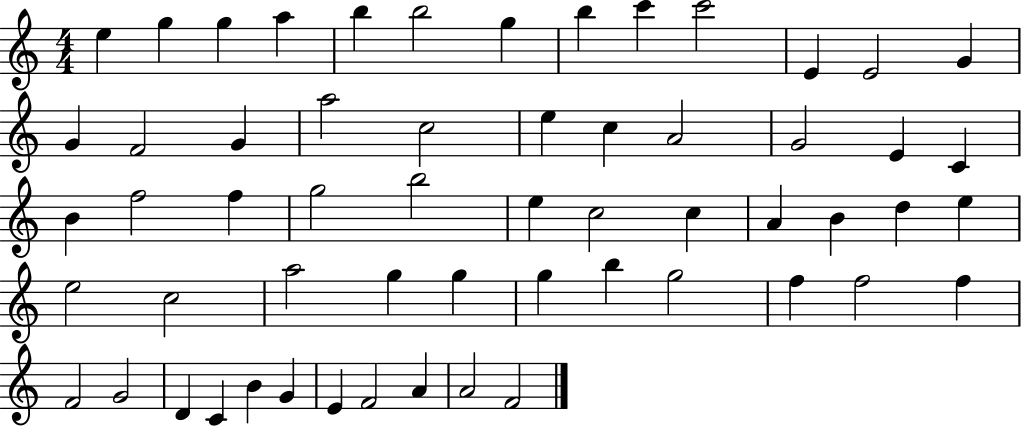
E5/q G5/q G5/q A5/q B5/q B5/h G5/q B5/q C6/q C6/h E4/q E4/h G4/q G4/q F4/h G4/q A5/h C5/h E5/q C5/q A4/h G4/h E4/q C4/q B4/q F5/h F5/q G5/h B5/h E5/q C5/h C5/q A4/q B4/q D5/q E5/q E5/h C5/h A5/h G5/q G5/q G5/q B5/q G5/h F5/q F5/h F5/q F4/h G4/h D4/q C4/q B4/q G4/q E4/q F4/h A4/q A4/h F4/h